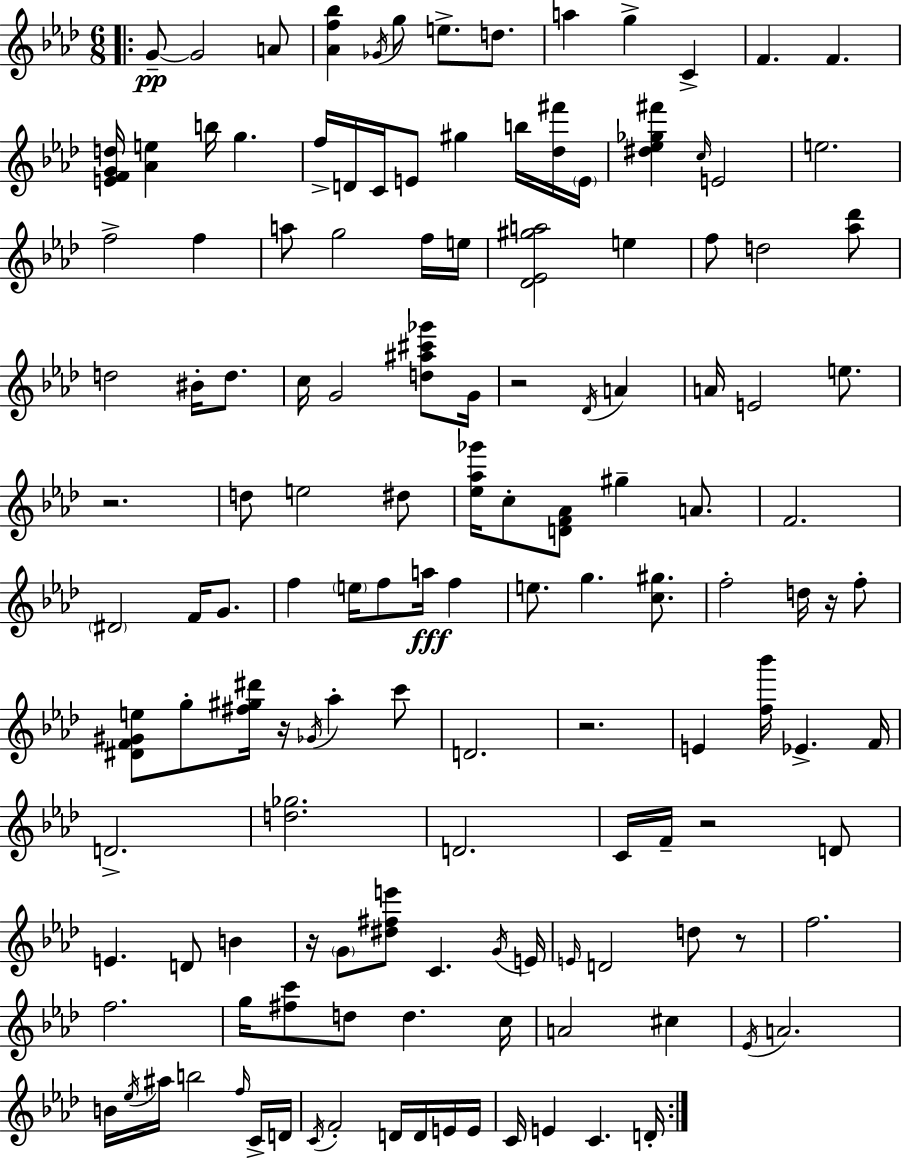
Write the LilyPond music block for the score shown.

{
  \clef treble
  \numericTimeSignature
  \time 6/8
  \key f \minor
  \repeat volta 2 { \bar ".|:" g'8--~\pp g'2 a'8 | <aes' f'' bes''>4 \acciaccatura { ges'16 } g''8 e''8.-> d''8. | a''4 g''4-> c'4-> | f'4. f'4. | \break <e' f' g' d''>16 <aes' e''>4 b''16 g''4. | f''16-> d'16 c'16 e'8 gis''4 b''16 <des'' fis'''>16 \parenthesize e'16 | <dis'' ees'' ges'' fis'''>4 \grace { c''16 } e'2 | e''2. | \break f''2-> f''4 | a''8 g''2 f''16 e''16 | <des' ees' gis'' a''>2 e''4 | f''8 d''2 <aes'' des'''>8 | \break d''2 bis'16-. d''8. | c''16 g'2 <d'' ais'' cis''' ges'''>8 g'16 | r2 \acciaccatura { des'16 } a'4 | a'16 e'2 e''8. | \break r2. | d''8 e''2 dis''8 | <ees'' aes'' ges'''>16 c''8-. <d' f' aes'>8 gis''4-- a'8. | f'2. | \break \parenthesize dis'2 f'16 g'8. | f''4 \parenthesize e''16 f''8 a''16\fff f''4 | e''8. g''4. <c'' gis''>8. | f''2-. d''16 r16 f''8-. | \break <dis' f' gis' e''>8 g''8-. <fis'' gis'' dis'''>16 r16 \acciaccatura { ges'16 } aes''4-. c'''8 | d'2. | r2. | e'4 <f'' bes'''>16 ees'4.-> f'16 | \break d'2.-> | <d'' ges''>2. | d'2. | c'16 f'16-- r2 d'8 | \break e'4. d'8 b'4 | r16 \parenthesize g'8 <dis'' fis'' e'''>8 c'4. \acciaccatura { g'16 } e'16 | \grace { e'16 } d'2 d''8 r8 | f''2. | \break f''2. | g''16 <fis'' c'''>8 d''8 d''4. c''16 | a'2 cis''4 | \acciaccatura { ees'16 } a'2. | \break b'16 \acciaccatura { ees''16 } ais''16 b''2 \grace { f''16 } c'16-> d'16 | \acciaccatura { c'16 } f'2-. d'16 d'16 e'16 e'16 | c'16 e'4 c'4. d'16-. | }
}